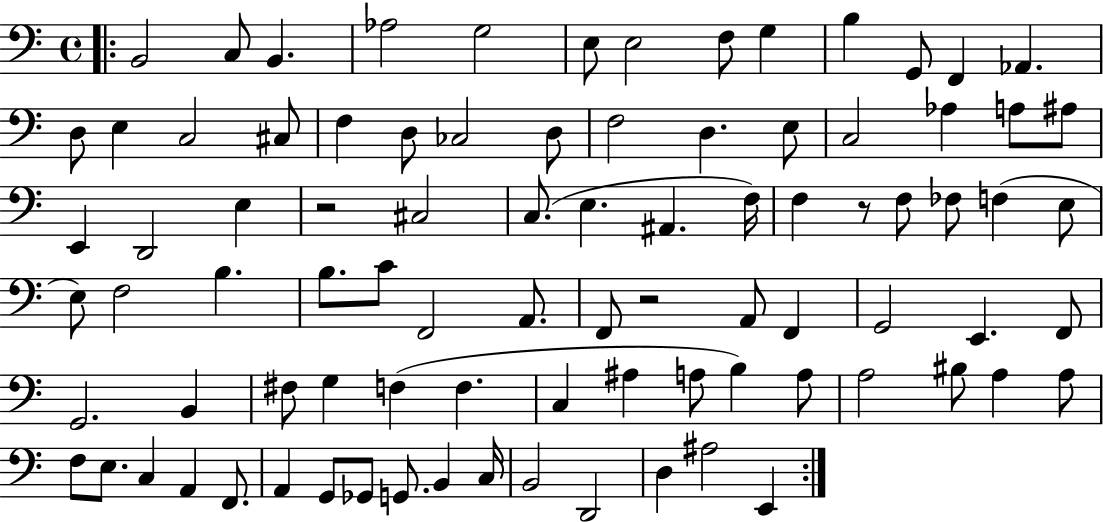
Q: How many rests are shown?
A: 3